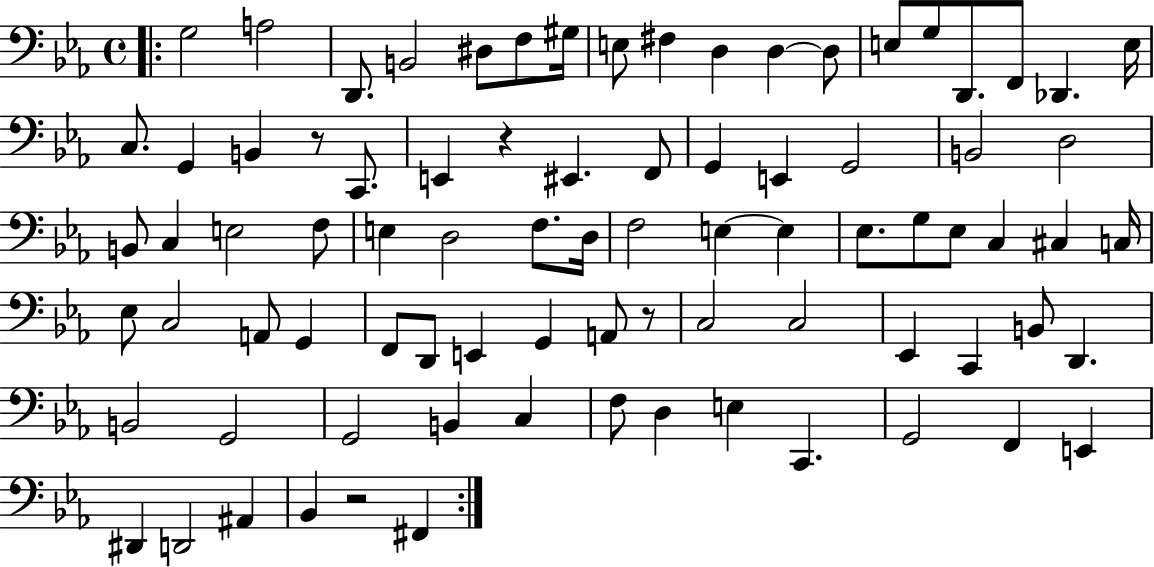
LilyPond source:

{
  \clef bass
  \time 4/4
  \defaultTimeSignature
  \key ees \major
  \repeat volta 2 { \bar ".|:" g2 a2 | d,8. b,2 dis8 f8 gis16 | e8 fis4 d4 d4~ d8 | e8 g8 d,8. f,8 des,4. e16 | \break c8. g,4 b,4 r8 c,8. | e,4 r4 eis,4. f,8 | g,4 e,4 g,2 | b,2 d2 | \break b,8 c4 e2 f8 | e4 d2 f8. d16 | f2 e4~ e4 | ees8. g8 ees8 c4 cis4 c16 | \break ees8 c2 a,8 g,4 | f,8 d,8 e,4 g,4 a,8 r8 | c2 c2 | ees,4 c,4 b,8 d,4. | \break b,2 g,2 | g,2 b,4 c4 | f8 d4 e4 c,4. | g,2 f,4 e,4 | \break dis,4 d,2 ais,4 | bes,4 r2 fis,4 | }
}